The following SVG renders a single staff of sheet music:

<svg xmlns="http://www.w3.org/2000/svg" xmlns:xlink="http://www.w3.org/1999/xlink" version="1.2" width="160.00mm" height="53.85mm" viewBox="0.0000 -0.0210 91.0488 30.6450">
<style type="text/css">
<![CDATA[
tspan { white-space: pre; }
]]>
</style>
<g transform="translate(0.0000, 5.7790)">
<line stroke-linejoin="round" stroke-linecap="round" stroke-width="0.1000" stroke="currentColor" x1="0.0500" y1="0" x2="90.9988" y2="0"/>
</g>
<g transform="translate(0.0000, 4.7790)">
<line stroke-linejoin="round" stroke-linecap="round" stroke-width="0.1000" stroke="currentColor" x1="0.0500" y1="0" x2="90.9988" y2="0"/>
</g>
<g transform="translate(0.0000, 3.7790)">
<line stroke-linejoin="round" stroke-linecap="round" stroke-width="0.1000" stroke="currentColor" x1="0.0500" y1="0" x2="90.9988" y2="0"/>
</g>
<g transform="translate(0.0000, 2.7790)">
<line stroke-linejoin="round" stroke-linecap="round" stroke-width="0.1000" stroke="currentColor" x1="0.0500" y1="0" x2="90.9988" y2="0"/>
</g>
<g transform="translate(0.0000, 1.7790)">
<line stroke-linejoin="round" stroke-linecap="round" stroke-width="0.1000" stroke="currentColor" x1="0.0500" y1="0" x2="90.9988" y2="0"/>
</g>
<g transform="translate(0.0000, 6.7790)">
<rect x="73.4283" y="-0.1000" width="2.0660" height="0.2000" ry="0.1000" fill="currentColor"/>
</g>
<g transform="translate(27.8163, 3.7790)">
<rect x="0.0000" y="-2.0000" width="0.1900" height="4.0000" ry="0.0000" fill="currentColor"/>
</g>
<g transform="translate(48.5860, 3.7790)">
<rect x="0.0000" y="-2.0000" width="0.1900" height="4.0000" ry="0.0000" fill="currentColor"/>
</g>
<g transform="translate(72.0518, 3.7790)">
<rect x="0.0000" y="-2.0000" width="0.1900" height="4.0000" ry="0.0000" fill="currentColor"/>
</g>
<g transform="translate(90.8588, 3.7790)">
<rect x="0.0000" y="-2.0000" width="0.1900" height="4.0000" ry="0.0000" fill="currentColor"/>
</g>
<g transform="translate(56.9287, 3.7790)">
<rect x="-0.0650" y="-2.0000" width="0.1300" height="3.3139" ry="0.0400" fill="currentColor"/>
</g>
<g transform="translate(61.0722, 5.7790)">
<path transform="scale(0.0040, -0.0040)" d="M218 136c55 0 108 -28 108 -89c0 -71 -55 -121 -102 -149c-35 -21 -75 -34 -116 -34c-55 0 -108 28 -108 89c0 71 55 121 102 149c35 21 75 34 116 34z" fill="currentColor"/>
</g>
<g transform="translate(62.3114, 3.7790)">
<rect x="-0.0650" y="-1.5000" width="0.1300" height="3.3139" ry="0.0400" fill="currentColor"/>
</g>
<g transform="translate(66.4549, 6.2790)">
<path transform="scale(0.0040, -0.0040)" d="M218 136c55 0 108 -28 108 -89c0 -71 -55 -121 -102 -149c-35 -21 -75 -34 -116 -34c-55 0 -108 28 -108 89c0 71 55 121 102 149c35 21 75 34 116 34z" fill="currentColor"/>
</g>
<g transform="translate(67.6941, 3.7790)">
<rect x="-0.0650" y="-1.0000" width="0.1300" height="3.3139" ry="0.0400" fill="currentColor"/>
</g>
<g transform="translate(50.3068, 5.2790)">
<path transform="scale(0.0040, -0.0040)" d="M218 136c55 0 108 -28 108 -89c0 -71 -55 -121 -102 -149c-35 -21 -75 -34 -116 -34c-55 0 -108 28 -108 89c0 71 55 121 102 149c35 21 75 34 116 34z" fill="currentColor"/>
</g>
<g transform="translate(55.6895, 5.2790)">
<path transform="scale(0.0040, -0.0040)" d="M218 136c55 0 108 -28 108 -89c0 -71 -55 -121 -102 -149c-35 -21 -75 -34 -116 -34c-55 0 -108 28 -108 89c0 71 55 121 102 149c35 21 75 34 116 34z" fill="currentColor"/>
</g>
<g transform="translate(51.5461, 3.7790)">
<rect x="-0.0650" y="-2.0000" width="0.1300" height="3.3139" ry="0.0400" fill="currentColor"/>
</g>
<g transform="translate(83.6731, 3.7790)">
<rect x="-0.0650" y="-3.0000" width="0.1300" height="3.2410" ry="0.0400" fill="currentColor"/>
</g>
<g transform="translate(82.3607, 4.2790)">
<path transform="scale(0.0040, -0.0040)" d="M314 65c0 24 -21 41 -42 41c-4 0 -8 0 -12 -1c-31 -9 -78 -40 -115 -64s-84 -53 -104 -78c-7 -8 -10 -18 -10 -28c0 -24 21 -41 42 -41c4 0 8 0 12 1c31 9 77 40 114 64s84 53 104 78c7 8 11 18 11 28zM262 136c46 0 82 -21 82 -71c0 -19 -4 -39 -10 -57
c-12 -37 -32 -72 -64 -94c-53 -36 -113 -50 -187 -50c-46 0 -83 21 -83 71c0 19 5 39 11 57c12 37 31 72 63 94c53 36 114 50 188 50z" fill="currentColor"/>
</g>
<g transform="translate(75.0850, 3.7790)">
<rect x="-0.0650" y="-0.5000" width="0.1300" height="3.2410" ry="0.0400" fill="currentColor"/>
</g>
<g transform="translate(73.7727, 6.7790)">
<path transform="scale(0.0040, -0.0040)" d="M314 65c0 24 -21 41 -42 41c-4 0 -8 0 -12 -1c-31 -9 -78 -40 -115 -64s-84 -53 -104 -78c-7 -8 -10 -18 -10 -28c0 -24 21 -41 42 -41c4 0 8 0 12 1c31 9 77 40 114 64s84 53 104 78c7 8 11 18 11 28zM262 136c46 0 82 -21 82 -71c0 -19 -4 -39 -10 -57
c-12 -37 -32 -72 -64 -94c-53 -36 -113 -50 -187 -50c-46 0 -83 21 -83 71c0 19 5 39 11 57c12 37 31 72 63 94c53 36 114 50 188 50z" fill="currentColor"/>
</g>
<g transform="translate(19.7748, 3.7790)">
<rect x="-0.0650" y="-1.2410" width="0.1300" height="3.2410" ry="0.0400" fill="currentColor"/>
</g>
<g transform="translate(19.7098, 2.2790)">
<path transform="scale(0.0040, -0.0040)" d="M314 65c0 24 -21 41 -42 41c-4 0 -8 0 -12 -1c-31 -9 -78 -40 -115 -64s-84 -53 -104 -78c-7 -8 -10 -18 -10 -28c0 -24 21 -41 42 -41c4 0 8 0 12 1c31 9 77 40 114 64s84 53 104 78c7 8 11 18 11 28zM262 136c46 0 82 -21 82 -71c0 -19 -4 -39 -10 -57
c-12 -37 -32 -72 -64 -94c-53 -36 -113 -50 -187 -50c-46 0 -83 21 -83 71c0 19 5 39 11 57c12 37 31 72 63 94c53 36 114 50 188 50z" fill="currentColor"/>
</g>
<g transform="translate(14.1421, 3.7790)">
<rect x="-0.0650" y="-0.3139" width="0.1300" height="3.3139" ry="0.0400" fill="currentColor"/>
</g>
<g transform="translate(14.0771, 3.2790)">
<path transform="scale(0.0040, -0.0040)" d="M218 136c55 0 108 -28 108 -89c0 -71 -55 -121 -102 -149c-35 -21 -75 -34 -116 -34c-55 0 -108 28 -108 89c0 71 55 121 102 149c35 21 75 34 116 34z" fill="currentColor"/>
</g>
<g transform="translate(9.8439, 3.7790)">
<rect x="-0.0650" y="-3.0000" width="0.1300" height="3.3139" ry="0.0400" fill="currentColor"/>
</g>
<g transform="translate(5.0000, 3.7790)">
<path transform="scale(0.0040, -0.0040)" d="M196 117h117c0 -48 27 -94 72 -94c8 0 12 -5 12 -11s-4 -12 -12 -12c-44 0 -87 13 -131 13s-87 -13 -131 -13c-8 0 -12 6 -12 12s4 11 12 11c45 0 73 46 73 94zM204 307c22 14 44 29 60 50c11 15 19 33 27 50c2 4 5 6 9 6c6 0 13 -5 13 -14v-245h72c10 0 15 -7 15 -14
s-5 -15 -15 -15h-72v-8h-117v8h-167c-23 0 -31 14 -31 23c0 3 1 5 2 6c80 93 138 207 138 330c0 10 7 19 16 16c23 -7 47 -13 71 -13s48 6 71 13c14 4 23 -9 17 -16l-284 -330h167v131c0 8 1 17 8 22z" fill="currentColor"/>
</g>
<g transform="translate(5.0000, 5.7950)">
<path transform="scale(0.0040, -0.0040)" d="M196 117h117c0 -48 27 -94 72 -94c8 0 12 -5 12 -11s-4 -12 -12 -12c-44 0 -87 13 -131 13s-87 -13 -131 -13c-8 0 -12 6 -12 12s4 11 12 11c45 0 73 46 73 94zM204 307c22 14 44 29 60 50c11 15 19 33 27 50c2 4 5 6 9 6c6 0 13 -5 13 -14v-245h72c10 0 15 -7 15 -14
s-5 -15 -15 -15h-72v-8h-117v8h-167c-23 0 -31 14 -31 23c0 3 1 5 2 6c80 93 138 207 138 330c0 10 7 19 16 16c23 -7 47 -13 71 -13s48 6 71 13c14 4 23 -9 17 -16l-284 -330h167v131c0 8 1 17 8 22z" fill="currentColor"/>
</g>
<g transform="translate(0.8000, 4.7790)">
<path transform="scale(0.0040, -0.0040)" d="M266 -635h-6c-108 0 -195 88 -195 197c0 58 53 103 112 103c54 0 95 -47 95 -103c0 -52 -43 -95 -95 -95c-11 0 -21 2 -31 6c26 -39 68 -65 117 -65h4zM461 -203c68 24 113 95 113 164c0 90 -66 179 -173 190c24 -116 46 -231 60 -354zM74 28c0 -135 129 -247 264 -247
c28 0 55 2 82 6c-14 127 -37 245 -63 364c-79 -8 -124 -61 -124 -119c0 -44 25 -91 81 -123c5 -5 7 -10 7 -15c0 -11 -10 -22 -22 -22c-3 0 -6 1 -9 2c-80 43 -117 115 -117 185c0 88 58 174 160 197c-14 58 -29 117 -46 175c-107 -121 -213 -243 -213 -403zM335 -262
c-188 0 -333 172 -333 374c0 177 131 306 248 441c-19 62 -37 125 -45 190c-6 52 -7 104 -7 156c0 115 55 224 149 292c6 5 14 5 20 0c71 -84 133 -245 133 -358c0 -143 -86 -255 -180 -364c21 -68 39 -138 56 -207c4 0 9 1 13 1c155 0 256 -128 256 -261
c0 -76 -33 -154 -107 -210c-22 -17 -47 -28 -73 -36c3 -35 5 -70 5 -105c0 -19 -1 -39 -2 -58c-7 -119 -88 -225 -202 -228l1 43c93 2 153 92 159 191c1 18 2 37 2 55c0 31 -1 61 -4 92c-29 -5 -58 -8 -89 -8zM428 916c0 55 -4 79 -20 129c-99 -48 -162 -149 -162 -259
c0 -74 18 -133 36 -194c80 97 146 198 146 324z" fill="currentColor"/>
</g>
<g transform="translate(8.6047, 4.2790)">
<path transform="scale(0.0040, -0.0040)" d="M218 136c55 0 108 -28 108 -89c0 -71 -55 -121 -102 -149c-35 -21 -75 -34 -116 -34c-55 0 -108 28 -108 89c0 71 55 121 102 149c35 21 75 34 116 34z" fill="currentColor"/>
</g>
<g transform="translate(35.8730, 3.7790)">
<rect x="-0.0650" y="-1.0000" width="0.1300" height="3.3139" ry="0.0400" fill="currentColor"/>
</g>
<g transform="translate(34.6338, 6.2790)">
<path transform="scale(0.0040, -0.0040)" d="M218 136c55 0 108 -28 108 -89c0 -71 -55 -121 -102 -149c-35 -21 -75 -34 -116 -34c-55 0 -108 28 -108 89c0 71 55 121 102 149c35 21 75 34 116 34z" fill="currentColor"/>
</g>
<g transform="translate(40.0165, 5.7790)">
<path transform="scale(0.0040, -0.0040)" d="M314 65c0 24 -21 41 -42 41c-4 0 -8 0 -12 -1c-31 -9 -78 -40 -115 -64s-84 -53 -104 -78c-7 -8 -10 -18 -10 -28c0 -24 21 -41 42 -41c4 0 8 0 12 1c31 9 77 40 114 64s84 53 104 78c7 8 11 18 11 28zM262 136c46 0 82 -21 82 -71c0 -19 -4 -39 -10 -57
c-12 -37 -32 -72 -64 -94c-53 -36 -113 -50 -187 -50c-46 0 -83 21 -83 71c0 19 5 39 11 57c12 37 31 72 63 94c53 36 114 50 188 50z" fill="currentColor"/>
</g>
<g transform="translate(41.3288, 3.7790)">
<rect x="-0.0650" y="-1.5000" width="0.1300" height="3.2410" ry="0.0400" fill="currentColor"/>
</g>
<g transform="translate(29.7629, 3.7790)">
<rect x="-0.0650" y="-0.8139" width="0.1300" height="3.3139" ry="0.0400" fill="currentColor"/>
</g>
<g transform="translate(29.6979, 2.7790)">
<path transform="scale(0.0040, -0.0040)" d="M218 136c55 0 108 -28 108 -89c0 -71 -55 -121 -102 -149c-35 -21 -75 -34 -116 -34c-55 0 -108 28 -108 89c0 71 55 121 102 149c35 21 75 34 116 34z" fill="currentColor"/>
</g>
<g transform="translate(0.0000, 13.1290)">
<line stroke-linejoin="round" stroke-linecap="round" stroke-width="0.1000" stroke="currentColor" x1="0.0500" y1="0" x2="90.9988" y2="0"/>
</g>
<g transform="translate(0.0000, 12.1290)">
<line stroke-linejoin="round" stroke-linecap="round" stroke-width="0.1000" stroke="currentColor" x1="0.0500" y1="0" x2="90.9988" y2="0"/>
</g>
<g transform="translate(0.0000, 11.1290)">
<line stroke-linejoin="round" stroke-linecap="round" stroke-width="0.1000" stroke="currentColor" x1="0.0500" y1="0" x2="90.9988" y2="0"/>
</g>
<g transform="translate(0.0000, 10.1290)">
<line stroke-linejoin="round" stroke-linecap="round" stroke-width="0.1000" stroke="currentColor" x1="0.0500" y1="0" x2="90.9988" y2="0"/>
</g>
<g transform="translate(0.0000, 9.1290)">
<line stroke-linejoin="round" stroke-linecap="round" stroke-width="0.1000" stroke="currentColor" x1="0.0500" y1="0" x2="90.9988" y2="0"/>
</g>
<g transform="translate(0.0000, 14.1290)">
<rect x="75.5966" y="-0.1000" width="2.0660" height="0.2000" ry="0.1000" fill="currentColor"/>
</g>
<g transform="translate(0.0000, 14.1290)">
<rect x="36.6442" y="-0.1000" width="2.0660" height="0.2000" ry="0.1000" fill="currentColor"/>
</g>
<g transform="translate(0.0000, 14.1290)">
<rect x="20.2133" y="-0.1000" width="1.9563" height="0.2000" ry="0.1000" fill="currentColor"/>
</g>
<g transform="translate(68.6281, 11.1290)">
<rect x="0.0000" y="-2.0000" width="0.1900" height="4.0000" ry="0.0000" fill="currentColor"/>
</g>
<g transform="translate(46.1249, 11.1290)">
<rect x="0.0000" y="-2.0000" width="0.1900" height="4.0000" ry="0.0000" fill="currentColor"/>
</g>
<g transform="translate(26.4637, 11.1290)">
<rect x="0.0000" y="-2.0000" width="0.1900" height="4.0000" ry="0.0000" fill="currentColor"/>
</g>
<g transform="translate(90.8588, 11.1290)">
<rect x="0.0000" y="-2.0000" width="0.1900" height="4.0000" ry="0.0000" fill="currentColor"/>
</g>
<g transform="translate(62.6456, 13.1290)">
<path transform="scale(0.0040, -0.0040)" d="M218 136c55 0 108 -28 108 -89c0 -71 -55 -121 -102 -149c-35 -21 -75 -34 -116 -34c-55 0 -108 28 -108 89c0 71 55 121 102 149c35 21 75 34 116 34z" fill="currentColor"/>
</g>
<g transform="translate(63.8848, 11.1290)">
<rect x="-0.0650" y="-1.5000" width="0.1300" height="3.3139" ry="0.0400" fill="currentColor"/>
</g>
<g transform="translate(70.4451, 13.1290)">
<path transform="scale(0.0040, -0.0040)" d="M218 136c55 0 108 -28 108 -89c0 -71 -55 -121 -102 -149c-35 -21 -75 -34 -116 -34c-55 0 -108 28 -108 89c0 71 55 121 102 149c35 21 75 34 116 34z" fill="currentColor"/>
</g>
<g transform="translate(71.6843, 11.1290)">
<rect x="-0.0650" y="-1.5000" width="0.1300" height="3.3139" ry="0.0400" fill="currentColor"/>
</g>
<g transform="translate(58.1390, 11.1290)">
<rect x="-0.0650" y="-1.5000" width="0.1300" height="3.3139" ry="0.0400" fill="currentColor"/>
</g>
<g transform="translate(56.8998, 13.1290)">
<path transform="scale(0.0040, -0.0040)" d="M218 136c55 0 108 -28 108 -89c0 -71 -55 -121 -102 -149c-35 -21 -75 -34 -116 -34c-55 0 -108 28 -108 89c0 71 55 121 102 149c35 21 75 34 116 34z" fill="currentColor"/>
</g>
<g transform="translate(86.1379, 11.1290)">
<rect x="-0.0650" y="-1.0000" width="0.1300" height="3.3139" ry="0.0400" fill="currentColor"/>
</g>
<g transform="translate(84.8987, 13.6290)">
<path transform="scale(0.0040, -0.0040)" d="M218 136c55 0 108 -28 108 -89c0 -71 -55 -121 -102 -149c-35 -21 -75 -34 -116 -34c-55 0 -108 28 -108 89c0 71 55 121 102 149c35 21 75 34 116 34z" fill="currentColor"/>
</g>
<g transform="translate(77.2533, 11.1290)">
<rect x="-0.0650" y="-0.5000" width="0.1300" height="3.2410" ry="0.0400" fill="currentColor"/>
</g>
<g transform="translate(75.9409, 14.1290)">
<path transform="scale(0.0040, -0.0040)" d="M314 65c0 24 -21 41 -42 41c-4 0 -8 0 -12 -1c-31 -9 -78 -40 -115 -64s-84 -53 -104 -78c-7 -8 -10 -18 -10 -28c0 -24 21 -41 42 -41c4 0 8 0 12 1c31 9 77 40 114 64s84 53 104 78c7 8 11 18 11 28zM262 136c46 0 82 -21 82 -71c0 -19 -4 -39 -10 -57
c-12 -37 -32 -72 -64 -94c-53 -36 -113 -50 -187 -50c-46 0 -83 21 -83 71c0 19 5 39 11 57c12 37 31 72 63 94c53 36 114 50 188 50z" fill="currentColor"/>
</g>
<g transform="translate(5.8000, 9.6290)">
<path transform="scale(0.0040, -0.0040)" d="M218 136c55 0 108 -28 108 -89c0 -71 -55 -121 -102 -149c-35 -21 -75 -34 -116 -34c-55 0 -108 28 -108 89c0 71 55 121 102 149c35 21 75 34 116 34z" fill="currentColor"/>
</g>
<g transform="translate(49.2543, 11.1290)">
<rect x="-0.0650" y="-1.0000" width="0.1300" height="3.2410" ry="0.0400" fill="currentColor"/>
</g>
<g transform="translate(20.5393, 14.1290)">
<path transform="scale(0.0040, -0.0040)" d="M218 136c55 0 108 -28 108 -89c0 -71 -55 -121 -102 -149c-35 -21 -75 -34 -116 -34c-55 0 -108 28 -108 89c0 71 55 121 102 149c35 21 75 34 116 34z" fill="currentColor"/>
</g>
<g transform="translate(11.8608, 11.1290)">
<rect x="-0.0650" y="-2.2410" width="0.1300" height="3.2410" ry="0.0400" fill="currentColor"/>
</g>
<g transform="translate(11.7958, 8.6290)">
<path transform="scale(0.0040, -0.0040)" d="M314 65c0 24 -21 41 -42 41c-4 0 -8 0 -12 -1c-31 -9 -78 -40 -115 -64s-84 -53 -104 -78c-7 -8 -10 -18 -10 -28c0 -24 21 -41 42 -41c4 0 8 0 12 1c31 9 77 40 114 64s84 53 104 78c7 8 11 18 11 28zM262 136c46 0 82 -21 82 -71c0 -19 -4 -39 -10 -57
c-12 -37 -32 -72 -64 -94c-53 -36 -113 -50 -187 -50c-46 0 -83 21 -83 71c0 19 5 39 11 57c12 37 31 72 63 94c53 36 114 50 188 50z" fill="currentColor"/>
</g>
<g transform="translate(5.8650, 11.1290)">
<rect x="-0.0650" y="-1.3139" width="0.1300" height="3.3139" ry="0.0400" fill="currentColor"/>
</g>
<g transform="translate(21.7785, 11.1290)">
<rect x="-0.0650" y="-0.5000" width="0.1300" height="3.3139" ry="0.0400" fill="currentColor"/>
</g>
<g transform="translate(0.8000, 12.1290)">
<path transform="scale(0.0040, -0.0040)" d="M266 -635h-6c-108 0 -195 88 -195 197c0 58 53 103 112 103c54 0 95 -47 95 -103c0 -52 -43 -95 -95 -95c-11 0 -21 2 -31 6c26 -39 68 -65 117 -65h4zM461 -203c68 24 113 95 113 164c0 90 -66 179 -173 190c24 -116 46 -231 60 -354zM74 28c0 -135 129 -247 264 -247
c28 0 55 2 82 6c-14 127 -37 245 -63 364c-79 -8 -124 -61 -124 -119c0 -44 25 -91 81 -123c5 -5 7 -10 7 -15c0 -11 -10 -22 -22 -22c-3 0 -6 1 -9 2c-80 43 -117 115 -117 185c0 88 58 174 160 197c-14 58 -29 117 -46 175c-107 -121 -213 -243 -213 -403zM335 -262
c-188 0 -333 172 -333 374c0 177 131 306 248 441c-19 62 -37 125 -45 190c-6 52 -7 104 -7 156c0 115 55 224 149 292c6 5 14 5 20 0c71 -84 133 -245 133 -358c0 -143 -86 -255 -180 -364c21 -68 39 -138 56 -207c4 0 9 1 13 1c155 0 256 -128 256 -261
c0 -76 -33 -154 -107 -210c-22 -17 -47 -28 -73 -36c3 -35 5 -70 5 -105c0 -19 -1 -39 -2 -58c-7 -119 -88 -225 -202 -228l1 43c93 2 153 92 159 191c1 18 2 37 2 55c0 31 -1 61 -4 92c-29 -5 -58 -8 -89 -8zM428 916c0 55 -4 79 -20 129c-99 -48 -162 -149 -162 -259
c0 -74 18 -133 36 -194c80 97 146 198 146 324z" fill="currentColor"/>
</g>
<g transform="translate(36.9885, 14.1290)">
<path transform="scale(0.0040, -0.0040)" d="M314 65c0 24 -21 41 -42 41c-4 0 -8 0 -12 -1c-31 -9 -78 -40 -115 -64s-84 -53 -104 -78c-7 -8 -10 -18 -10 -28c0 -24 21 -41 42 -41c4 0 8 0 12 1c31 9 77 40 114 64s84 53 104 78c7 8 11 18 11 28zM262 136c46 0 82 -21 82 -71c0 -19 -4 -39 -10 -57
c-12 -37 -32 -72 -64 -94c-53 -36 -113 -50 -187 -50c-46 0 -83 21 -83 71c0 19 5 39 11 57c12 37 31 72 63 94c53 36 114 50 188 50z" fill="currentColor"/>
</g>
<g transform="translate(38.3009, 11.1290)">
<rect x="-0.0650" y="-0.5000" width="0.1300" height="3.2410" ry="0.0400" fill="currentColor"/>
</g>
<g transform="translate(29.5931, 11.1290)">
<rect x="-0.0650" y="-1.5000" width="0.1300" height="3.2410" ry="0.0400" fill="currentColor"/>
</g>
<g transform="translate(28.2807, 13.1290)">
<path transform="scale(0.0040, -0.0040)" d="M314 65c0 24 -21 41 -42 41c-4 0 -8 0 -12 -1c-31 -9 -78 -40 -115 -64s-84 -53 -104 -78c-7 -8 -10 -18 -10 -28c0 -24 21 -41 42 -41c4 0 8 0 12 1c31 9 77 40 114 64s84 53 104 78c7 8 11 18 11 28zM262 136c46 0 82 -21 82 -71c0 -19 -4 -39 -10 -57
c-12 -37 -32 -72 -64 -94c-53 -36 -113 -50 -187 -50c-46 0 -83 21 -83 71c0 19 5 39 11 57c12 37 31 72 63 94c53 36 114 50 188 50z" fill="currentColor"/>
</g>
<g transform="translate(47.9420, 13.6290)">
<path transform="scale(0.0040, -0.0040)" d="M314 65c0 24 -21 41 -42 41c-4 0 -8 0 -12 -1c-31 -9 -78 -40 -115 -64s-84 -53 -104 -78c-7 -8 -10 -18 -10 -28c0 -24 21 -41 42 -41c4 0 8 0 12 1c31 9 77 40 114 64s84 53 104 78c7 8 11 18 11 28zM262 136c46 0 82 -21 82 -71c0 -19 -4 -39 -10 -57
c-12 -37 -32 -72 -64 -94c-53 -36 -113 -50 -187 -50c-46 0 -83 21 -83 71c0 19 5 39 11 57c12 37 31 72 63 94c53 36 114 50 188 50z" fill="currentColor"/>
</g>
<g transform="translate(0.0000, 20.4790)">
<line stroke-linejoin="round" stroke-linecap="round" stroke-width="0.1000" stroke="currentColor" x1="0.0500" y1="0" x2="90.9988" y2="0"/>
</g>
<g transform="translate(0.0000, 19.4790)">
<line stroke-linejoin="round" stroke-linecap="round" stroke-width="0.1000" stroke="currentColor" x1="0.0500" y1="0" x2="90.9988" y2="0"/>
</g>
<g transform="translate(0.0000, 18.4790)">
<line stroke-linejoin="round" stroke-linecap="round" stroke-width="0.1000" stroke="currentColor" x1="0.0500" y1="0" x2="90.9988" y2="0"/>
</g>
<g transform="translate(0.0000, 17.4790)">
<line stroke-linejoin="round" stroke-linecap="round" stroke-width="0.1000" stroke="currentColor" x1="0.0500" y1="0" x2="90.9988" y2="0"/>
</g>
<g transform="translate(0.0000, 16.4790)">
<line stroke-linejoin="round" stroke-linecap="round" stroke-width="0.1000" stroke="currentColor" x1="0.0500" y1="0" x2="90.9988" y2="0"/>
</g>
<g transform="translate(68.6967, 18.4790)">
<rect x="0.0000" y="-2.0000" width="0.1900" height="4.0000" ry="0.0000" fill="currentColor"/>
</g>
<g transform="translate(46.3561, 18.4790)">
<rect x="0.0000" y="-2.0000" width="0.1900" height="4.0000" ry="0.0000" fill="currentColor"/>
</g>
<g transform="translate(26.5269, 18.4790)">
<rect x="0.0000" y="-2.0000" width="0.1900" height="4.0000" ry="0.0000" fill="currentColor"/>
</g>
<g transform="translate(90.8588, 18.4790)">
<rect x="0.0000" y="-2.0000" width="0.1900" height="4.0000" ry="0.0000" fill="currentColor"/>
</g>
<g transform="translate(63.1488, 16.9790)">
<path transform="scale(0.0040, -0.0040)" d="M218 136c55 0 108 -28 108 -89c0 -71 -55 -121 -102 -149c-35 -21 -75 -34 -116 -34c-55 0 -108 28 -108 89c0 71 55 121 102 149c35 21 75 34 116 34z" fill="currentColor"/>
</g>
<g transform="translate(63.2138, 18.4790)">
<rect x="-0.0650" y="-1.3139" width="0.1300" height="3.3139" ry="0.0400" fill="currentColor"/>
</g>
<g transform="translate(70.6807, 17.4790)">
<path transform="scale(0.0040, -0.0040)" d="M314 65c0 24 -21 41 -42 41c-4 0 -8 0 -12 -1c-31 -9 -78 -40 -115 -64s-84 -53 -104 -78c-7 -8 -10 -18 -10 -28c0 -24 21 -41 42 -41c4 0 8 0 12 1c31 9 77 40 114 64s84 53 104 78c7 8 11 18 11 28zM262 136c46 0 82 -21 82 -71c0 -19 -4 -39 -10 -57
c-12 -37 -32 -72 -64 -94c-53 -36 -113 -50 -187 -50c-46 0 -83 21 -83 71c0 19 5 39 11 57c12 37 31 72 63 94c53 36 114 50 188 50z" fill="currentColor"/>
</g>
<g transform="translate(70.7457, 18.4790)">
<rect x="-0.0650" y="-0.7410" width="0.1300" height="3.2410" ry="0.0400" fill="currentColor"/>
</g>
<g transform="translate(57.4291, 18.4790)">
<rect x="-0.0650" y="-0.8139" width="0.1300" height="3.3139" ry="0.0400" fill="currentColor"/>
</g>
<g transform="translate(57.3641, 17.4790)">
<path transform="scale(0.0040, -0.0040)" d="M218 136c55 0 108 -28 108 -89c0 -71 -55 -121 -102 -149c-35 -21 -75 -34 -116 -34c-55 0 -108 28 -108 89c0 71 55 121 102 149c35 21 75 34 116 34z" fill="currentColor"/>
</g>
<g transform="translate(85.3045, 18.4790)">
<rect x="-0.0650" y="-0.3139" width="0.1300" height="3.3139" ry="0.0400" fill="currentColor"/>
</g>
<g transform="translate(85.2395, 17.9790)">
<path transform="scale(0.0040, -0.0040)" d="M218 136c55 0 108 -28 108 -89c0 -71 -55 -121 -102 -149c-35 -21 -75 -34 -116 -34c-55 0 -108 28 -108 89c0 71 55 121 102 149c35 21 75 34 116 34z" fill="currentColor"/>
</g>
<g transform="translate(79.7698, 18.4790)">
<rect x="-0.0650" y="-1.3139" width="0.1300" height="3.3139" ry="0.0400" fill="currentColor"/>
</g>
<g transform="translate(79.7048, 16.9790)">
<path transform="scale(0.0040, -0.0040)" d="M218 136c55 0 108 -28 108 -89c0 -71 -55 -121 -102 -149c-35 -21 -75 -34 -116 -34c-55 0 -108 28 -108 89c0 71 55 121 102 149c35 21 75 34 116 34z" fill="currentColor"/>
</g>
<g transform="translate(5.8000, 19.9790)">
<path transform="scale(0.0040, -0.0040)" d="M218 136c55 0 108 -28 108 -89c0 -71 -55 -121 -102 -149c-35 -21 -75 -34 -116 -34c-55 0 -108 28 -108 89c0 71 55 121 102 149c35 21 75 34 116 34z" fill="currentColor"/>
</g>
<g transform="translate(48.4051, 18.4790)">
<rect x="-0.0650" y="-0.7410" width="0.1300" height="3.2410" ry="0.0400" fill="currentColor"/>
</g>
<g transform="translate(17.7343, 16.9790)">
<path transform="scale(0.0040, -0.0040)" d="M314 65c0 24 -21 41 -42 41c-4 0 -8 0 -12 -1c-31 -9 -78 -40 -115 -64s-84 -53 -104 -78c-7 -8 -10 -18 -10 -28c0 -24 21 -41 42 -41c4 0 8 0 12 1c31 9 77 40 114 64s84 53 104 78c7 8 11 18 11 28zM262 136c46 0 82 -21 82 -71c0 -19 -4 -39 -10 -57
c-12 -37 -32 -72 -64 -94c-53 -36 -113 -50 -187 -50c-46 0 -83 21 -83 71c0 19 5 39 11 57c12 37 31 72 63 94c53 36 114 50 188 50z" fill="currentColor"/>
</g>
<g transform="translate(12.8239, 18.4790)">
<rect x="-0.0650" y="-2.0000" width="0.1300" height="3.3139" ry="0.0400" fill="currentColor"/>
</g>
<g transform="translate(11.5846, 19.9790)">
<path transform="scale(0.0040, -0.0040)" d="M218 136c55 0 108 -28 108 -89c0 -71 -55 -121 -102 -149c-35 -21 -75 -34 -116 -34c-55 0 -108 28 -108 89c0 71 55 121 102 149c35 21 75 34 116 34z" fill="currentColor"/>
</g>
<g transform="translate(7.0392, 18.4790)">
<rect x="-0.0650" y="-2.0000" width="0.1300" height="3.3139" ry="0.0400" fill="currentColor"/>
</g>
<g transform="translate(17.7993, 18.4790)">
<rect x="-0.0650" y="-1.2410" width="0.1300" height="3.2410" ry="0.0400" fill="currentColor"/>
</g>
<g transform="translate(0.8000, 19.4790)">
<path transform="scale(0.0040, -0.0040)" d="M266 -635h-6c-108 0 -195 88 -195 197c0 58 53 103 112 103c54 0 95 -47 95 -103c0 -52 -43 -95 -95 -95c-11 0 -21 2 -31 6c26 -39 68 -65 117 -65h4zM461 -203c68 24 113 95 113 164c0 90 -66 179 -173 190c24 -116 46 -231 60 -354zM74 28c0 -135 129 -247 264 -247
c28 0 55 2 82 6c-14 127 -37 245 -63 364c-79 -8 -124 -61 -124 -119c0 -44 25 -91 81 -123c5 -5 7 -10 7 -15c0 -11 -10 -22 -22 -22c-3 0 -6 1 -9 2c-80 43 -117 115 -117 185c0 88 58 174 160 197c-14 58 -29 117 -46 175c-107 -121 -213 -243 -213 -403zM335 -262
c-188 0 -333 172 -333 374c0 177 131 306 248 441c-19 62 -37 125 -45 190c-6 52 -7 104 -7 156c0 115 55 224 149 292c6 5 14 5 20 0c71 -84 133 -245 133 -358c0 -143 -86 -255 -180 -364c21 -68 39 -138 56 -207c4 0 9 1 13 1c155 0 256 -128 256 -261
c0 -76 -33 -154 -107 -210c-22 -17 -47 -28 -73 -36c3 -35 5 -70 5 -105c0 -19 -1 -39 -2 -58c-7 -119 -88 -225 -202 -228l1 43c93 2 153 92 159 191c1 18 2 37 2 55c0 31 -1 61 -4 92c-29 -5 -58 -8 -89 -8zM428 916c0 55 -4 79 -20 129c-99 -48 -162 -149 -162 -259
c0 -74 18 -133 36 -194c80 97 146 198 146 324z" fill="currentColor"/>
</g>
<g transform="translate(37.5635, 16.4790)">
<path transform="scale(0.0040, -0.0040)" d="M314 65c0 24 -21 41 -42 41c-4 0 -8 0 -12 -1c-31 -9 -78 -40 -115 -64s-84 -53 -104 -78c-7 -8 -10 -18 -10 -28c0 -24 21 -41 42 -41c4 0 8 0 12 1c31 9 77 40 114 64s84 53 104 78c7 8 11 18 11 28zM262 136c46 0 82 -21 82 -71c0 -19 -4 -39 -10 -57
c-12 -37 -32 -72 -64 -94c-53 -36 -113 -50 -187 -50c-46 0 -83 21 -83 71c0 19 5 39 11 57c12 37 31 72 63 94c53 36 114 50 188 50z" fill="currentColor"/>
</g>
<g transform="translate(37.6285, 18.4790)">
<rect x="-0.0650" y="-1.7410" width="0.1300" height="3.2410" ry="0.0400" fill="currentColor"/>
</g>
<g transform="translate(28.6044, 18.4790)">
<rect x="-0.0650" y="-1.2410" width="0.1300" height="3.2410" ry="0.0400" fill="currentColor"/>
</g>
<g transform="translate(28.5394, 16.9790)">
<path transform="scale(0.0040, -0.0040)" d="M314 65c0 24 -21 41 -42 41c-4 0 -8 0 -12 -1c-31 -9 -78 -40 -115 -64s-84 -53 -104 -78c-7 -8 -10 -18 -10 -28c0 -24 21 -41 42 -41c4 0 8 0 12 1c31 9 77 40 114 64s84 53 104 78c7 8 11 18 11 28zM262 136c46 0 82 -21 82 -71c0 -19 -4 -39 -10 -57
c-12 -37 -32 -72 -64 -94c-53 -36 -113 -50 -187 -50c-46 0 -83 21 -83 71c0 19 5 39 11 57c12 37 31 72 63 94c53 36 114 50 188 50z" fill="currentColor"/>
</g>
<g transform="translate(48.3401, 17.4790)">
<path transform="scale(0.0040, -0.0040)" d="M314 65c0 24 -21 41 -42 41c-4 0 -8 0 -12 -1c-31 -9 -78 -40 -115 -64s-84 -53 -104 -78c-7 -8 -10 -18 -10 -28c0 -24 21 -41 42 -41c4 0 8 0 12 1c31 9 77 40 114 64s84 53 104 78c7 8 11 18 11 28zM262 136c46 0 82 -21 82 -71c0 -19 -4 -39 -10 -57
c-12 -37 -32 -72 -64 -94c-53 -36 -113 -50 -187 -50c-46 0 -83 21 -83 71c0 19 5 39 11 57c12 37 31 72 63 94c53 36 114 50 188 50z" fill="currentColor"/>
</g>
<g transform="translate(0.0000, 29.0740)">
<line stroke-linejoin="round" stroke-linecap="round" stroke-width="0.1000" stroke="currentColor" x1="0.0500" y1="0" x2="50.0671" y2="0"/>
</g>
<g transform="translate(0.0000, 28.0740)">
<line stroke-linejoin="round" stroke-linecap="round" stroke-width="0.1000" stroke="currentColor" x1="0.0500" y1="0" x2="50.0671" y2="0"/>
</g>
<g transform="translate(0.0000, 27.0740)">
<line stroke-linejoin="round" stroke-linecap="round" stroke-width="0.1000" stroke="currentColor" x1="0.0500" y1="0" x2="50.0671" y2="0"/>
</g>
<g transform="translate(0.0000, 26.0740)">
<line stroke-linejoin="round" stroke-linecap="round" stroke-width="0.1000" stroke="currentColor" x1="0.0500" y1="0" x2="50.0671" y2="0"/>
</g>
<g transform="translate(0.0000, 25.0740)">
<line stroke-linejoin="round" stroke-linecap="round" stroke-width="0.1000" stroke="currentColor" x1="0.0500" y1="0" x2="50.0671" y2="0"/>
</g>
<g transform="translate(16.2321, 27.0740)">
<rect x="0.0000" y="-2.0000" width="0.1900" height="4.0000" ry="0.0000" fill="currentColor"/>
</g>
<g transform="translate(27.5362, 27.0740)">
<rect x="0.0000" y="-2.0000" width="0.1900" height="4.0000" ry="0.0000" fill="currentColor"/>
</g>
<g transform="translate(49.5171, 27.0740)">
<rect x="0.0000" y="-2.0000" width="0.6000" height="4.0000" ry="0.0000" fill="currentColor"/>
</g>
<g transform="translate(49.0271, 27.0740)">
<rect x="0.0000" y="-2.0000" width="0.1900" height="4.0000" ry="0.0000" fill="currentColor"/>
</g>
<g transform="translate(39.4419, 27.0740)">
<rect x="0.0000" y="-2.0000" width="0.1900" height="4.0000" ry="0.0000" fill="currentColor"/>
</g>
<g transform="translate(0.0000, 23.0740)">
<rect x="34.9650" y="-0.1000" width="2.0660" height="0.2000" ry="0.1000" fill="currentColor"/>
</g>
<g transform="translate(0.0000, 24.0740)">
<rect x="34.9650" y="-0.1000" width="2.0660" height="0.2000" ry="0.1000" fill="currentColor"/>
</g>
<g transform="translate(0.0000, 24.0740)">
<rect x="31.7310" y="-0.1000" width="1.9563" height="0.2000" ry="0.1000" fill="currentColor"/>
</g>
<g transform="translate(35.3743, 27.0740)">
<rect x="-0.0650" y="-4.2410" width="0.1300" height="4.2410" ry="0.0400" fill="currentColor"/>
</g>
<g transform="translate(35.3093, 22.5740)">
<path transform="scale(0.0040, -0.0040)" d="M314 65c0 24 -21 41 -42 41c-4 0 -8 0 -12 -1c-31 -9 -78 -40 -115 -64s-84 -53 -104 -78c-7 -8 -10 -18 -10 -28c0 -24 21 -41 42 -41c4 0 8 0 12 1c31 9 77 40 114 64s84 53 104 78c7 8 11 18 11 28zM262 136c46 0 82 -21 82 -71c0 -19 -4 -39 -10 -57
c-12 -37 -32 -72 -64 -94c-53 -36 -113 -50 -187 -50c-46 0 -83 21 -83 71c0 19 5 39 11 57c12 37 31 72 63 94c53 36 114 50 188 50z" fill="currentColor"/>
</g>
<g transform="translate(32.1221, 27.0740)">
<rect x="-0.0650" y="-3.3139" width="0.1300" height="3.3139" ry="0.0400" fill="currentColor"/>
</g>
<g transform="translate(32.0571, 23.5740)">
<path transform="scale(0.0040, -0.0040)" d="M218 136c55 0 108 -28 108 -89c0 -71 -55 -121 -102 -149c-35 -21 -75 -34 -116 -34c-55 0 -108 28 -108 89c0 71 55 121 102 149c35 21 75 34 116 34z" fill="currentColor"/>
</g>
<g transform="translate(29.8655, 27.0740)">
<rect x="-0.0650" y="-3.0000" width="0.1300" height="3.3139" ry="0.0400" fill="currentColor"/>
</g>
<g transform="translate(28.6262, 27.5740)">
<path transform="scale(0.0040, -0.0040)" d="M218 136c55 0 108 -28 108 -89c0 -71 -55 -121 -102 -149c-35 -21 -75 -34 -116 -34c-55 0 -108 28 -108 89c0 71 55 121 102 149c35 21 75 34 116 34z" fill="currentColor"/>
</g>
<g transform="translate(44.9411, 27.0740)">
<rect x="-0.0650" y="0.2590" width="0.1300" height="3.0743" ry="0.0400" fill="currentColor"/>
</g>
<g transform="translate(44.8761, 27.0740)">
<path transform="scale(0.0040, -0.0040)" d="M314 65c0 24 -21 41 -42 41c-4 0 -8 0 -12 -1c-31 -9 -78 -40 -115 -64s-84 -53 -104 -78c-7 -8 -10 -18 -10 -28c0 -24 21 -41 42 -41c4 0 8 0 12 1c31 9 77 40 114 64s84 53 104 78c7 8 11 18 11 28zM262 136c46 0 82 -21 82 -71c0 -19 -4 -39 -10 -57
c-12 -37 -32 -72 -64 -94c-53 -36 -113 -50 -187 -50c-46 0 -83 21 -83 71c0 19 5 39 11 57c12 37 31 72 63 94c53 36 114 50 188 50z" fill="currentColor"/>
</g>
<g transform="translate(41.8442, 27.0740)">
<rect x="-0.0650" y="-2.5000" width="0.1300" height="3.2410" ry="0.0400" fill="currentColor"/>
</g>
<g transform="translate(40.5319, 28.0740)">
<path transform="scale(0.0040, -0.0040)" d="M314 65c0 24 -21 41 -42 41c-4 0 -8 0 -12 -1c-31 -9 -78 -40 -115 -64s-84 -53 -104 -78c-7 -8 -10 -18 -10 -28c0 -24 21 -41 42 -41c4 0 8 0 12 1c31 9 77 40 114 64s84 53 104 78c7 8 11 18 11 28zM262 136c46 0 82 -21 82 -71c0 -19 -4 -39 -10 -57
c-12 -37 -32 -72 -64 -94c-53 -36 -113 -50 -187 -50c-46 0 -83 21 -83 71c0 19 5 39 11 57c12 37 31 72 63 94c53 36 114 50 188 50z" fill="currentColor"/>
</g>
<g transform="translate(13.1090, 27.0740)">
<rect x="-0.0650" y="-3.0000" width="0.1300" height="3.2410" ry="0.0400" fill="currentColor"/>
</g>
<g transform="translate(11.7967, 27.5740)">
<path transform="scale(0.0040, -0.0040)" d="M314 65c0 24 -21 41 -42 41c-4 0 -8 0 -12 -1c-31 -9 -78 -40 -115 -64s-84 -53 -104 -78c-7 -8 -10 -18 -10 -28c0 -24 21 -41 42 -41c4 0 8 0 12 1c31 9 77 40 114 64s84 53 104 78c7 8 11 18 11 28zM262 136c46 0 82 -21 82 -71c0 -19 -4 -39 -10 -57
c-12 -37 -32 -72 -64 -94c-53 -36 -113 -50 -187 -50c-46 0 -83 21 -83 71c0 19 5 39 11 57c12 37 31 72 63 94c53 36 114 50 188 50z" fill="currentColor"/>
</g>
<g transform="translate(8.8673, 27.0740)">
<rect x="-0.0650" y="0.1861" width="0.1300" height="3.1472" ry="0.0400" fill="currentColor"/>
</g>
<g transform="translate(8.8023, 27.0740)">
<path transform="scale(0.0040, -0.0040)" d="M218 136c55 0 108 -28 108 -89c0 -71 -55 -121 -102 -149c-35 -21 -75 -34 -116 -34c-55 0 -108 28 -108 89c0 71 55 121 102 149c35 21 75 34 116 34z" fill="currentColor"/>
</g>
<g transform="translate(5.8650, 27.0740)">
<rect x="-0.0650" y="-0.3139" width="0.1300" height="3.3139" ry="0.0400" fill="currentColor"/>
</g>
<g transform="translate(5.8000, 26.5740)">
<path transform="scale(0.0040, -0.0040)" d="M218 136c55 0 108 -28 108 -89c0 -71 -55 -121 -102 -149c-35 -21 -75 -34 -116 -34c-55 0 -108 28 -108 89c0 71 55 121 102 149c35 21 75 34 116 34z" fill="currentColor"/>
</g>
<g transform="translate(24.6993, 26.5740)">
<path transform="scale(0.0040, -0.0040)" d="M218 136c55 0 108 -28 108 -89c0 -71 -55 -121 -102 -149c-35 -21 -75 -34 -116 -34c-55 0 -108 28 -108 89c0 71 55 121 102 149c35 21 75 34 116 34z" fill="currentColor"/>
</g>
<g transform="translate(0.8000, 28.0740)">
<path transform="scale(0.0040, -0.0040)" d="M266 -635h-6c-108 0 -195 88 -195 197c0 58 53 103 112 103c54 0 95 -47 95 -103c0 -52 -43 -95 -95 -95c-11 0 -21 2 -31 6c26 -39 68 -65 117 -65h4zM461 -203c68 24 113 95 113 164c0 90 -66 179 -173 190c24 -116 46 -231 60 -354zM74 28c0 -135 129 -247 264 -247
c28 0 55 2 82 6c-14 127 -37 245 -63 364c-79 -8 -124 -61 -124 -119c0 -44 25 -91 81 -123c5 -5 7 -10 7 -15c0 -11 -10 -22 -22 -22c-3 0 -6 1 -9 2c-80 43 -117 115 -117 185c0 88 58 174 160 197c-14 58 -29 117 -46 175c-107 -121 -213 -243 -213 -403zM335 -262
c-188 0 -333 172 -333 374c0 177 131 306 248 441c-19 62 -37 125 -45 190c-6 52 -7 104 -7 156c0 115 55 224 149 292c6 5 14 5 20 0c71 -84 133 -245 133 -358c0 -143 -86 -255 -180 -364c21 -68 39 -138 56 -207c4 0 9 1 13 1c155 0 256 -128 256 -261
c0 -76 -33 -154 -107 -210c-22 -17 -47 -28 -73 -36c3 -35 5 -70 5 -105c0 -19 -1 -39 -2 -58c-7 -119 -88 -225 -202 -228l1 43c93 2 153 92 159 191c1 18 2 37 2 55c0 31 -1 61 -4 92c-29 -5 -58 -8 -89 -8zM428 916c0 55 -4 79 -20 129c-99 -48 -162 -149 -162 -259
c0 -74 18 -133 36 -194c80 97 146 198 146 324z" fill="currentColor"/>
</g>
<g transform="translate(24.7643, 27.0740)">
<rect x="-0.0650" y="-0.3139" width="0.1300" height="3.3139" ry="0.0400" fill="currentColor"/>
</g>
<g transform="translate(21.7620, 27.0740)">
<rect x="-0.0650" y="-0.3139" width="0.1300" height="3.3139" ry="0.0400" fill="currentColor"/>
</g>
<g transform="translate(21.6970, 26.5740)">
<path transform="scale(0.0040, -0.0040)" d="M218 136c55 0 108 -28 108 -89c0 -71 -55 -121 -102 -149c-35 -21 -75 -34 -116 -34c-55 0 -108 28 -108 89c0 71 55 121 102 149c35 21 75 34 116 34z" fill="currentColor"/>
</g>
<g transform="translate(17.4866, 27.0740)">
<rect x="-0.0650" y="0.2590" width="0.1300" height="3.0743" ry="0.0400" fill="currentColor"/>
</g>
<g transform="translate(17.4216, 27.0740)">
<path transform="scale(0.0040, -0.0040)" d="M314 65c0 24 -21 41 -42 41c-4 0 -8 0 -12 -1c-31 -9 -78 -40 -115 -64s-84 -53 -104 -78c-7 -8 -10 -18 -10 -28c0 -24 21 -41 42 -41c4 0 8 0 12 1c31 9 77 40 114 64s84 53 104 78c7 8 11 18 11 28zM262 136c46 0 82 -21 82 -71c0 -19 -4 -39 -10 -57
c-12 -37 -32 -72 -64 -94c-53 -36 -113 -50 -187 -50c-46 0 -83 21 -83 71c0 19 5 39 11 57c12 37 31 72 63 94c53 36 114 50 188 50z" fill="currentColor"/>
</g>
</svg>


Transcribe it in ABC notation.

X:1
T:
M:4/4
L:1/8
K:C
A2 c2 e4 | d2 D2 E4 | F2 F2 E2 D2 | C4 A4 |
e2 g4 C2 | E4 C4 | D4 E2 E2 | E2 C4 D2 |
F2 F2 e4 | e4 f4 | d4 d2 e2 | d4 e2 c2 |
c2 B2 A4 | B4 c2 c2 | A2 b2 d'4 | G4 B4 |]